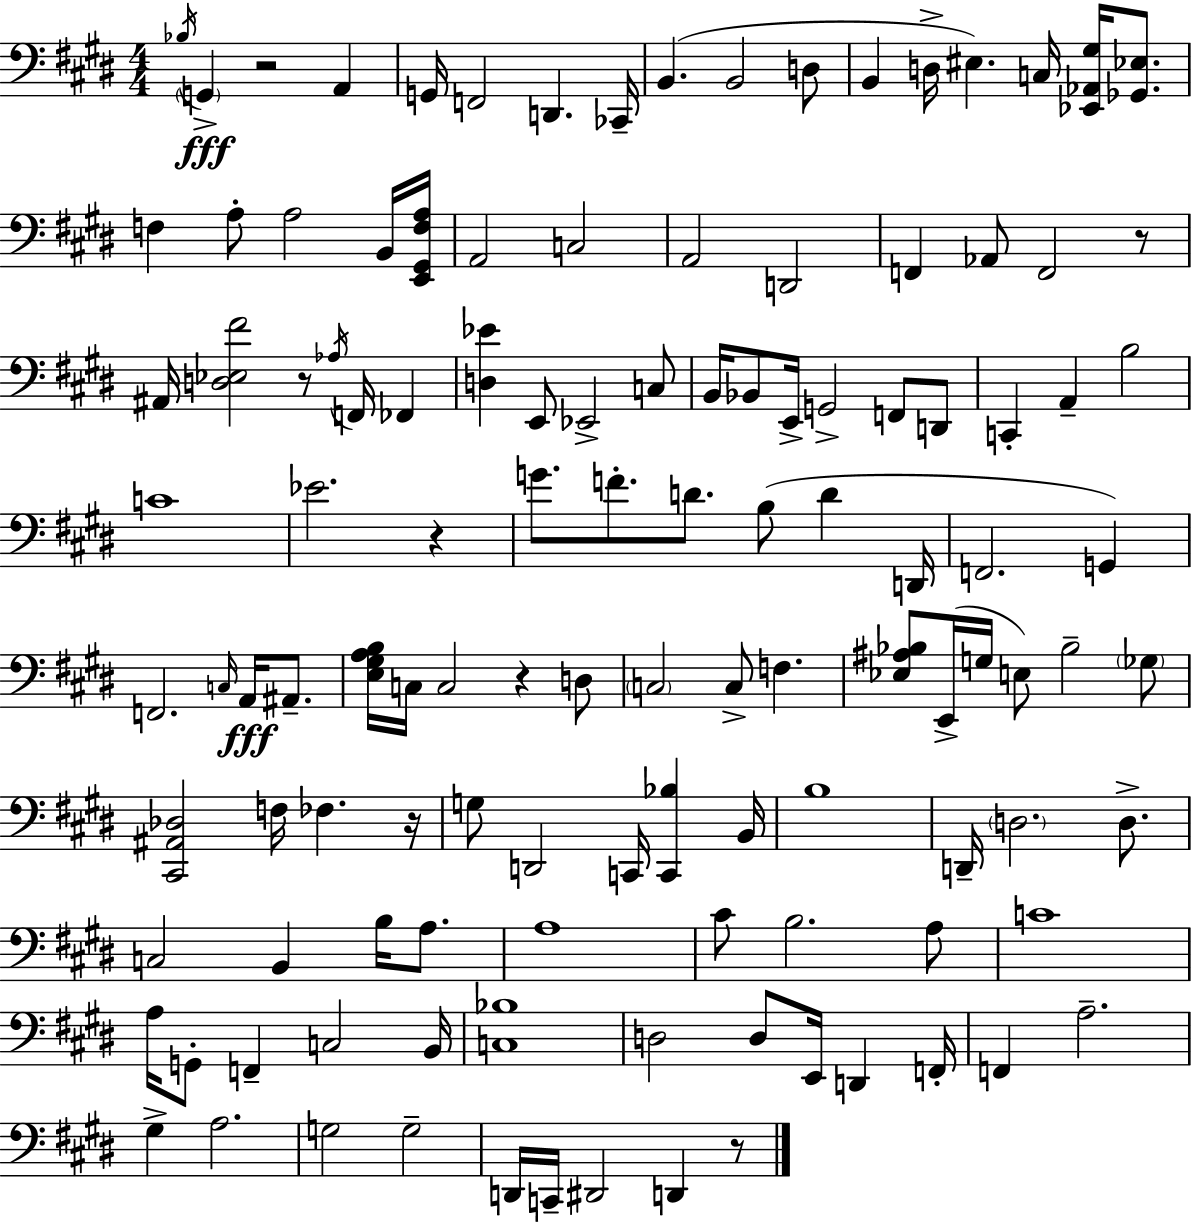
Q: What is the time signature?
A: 4/4